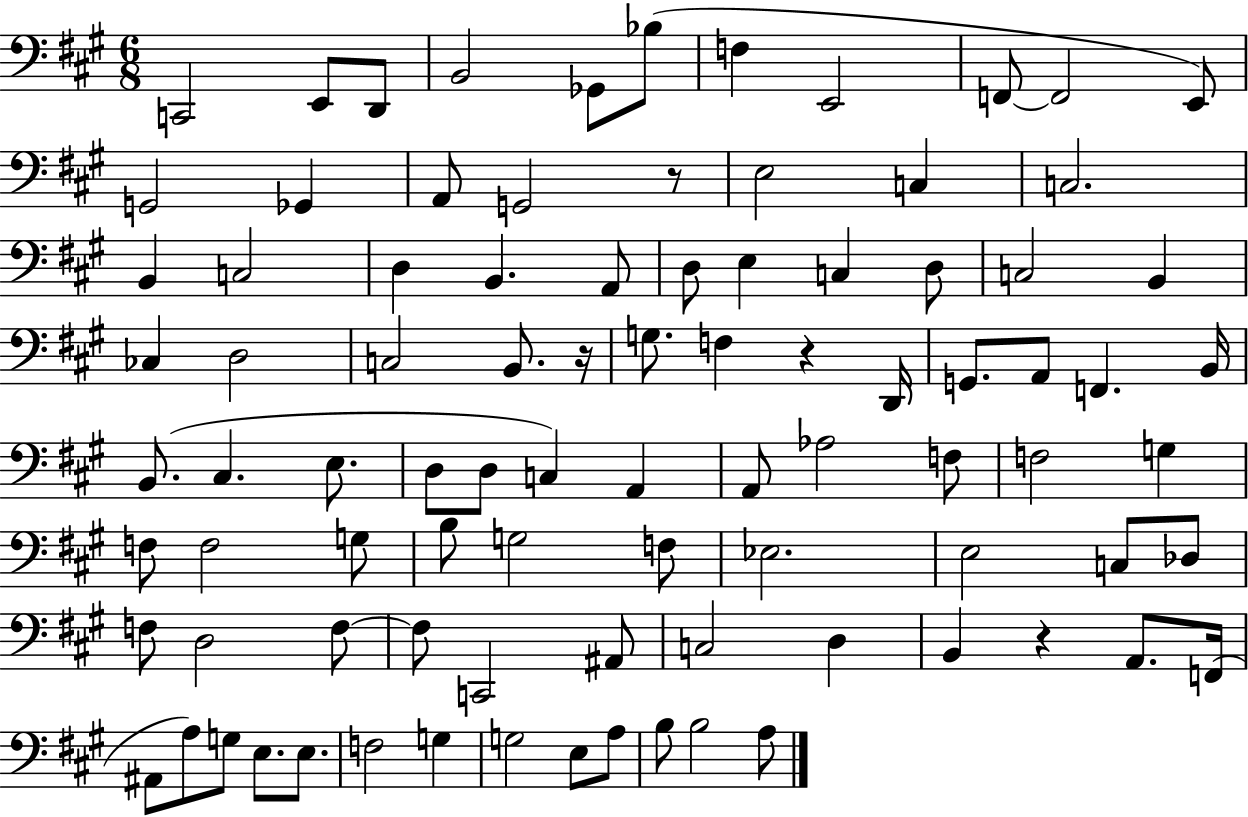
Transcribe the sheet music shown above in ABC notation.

X:1
T:
M:6/8
L:1/8
K:A clef=bass
=C,,4 E,, D,, | B,,4 _G,, (_B, | =F,2 E,,4 | =F,,- =F,,4 E,,) |
=G,,4 _G,,2 | A,, =G,,4 z | E,4 =C,2 | =C,6 |
B,,2 =C,4 | D,2 B,,3 A,, | D, E,2 =C,2 D, | =C,4 B,,2 |
_C,2 D,4 | =C,4 B,,3/2 z/2 | =G,3/2 =F,2 z2 D,,/2 | =G,,3/2 A,, =F,,3 B,,/2 |
(B,,3/2 C,3 E,3/2 | D, D, =C,2) A,,2 | A,, _A,4 =F, | =F,4 =G,2 |
=F, =F,4 =G, | B, =G,4 =F, | _E,6 | E,4 =C, _D, |
=F, D,4 =F,- | =F, =C,,4 ^A,, | =C,4 D,2 | B,,2 z2 A,,3/2 (=F,,/2 |
^A,, =A,) =G, E,3/2 E,3/2 | =F,4 =G,2 | =G,4 E, A, | B, B,4 A, |]